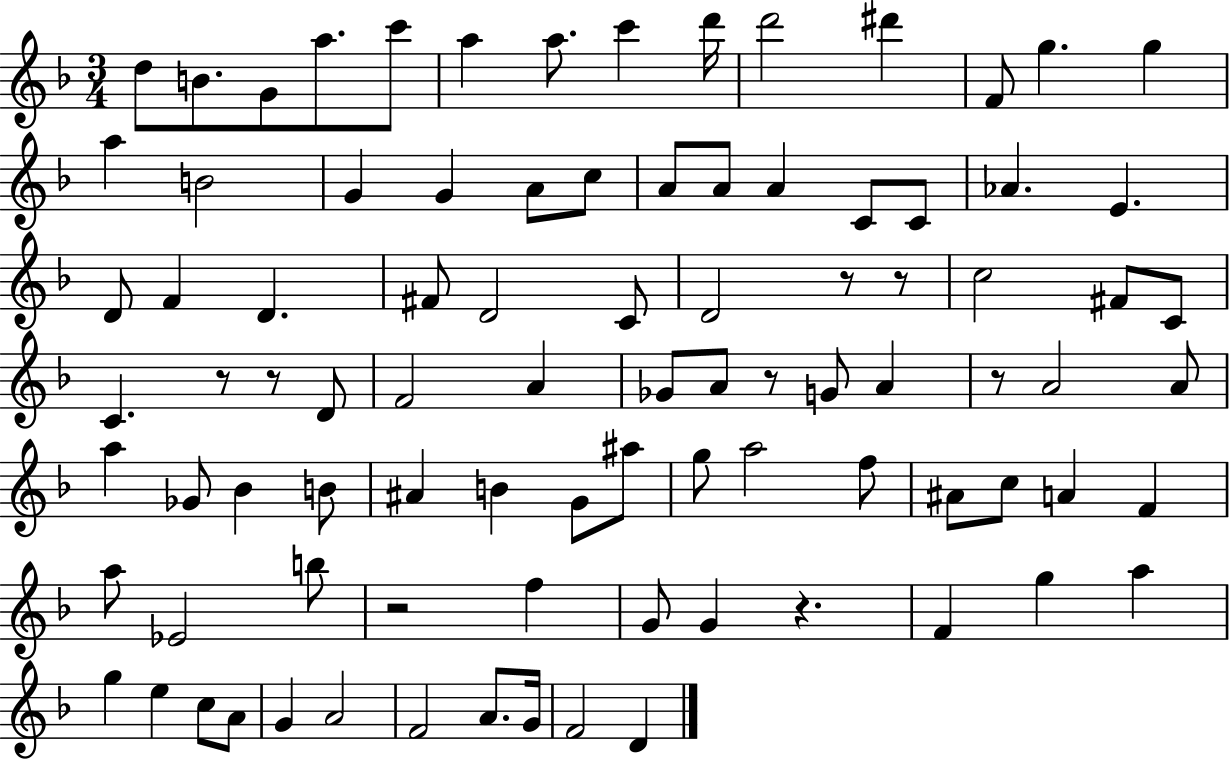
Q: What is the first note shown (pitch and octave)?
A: D5